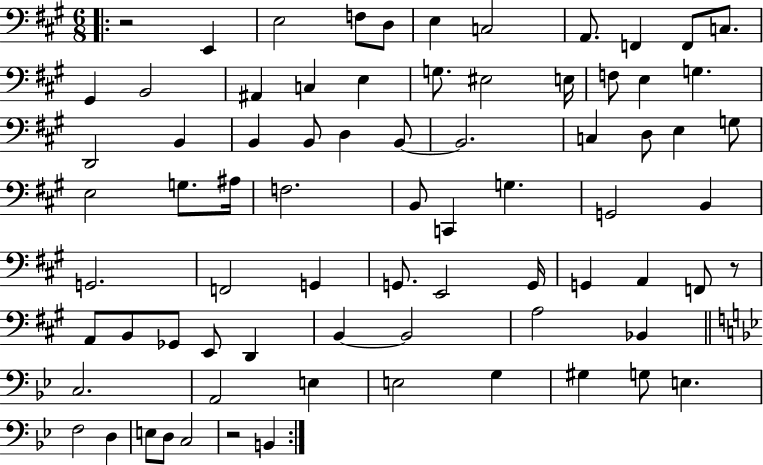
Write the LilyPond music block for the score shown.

{
  \clef bass
  \numericTimeSignature
  \time 6/8
  \key a \major
  \repeat volta 2 { \bar ".|:" r2 e,4 | e2 f8 d8 | e4 c2 | a,8. f,4 f,8 c8. | \break gis,4 b,2 | ais,4 c4 e4 | g8. eis2 e16 | f8 e4 g4. | \break d,2 b,4 | b,4 b,8 d4 b,8~ | b,2. | c4 d8 e4 g8 | \break e2 g8. ais16 | f2. | b,8 c,4 g4. | g,2 b,4 | \break g,2. | f,2 g,4 | g,8. e,2 g,16 | g,4 a,4 f,8 r8 | \break a,8 b,8 ges,8 e,8 d,4 | b,4~ b,2 | a2 bes,4 | \bar "||" \break \key bes \major c2. | a,2 e4 | e2 g4 | gis4 g8 e4. | \break f2 d4 | e8 d8 c2 | r2 b,4 | }
}